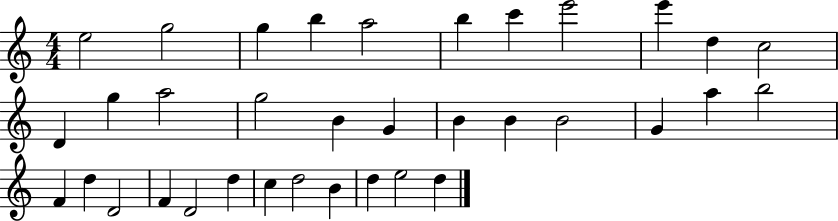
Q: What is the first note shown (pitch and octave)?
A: E5